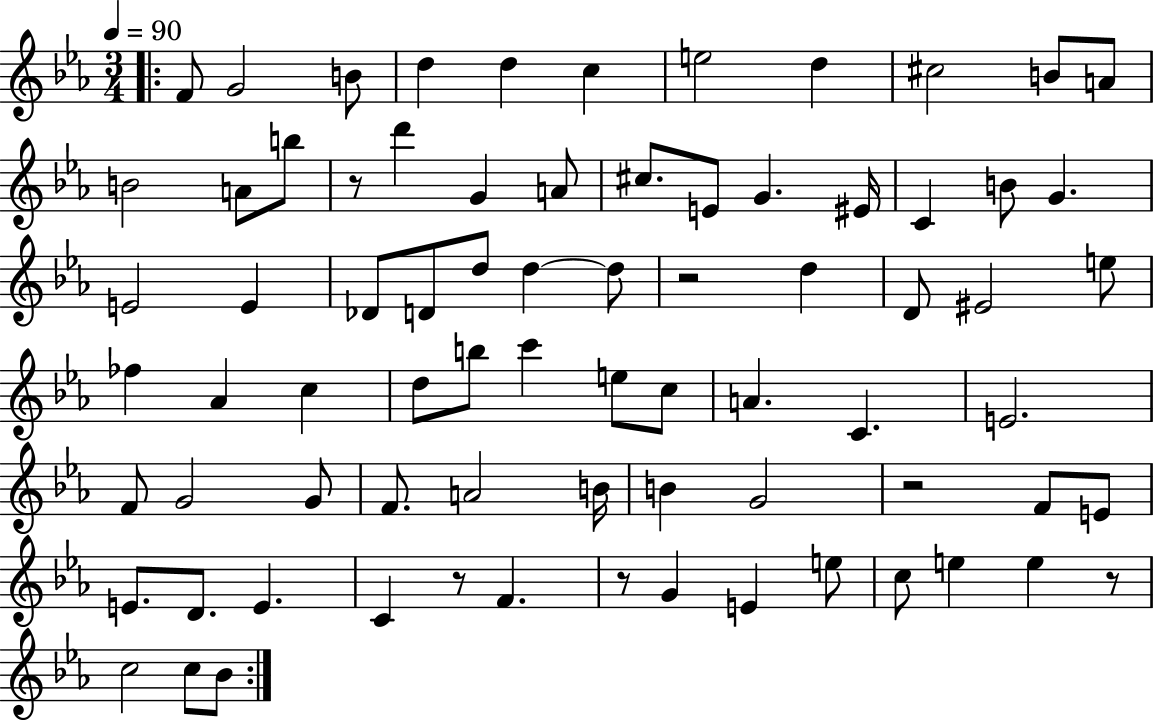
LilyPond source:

{
  \clef treble
  \numericTimeSignature
  \time 3/4
  \key ees \major
  \tempo 4 = 90
  \repeat volta 2 { \bar ".|:" f'8 g'2 b'8 | d''4 d''4 c''4 | e''2 d''4 | cis''2 b'8 a'8 | \break b'2 a'8 b''8 | r8 d'''4 g'4 a'8 | cis''8. e'8 g'4. eis'16 | c'4 b'8 g'4. | \break e'2 e'4 | des'8 d'8 d''8 d''4~ d''8 | r2 d''4 | d'8 eis'2 e''8 | \break fes''4 aes'4 c''4 | d''8 b''8 c'''4 e''8 c''8 | a'4. c'4. | e'2. | \break f'8 g'2 g'8 | f'8. a'2 b'16 | b'4 g'2 | r2 f'8 e'8 | \break e'8. d'8. e'4. | c'4 r8 f'4. | r8 g'4 e'4 e''8 | c''8 e''4 e''4 r8 | \break c''2 c''8 bes'8 | }
}